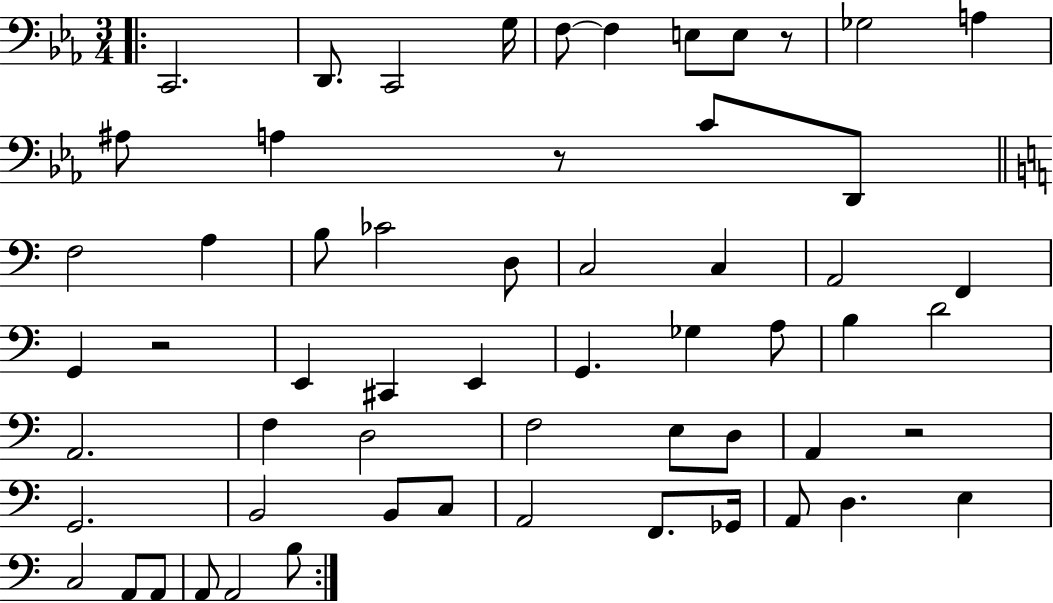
C2/h. D2/e. C2/h G3/s F3/e F3/q E3/e E3/e R/e Gb3/h A3/q A#3/e A3/q R/e C4/e D2/e F3/h A3/q B3/e Cb4/h D3/e C3/h C3/q A2/h F2/q G2/q R/h E2/q C#2/q E2/q G2/q. Gb3/q A3/e B3/q D4/h A2/h. F3/q D3/h F3/h E3/e D3/e A2/q R/h G2/h. B2/h B2/e C3/e A2/h F2/e. Gb2/s A2/e D3/q. E3/q C3/h A2/e A2/e A2/e A2/h B3/e